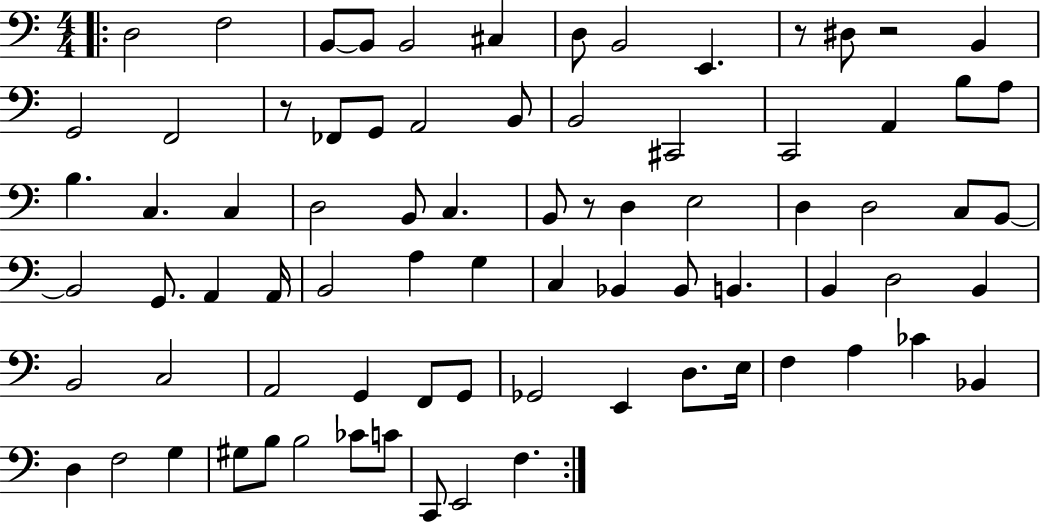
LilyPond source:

{
  \clef bass
  \numericTimeSignature
  \time 4/4
  \key c \major
  \repeat volta 2 { \bar ".|:" d2 f2 | b,8~ b,8 b,2 cis4 | d8 b,2 e,4. | r8 dis8 r2 b,4 | \break g,2 f,2 | r8 fes,8 g,8 a,2 b,8 | b,2 cis,2 | c,2 a,4 b8 a8 | \break b4. c4. c4 | d2 b,8 c4. | b,8 r8 d4 e2 | d4 d2 c8 b,8~ | \break b,2 g,8. a,4 a,16 | b,2 a4 g4 | c4 bes,4 bes,8 b,4. | b,4 d2 b,4 | \break b,2 c2 | a,2 g,4 f,8 g,8 | ges,2 e,4 d8. e16 | f4 a4 ces'4 bes,4 | \break d4 f2 g4 | gis8 b8 b2 ces'8 c'8 | c,8 e,2 f4. | }
}